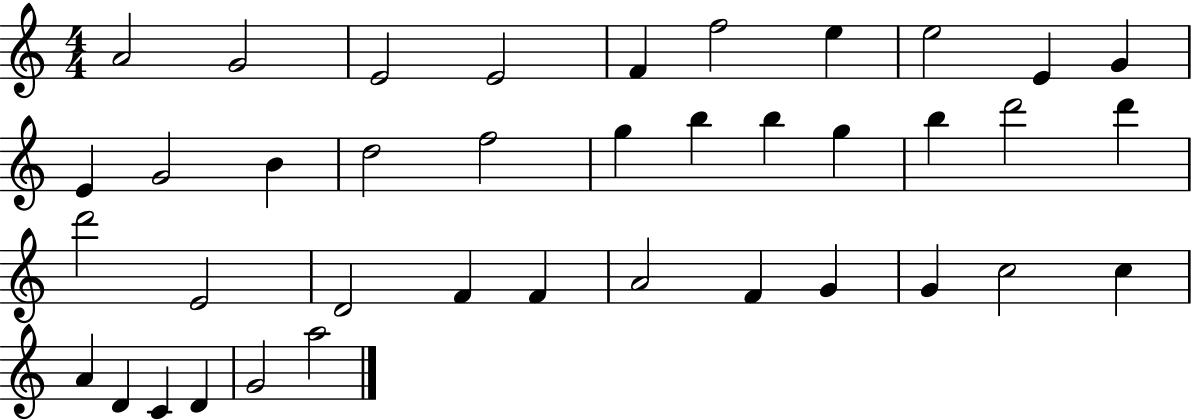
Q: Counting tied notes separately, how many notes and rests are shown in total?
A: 39